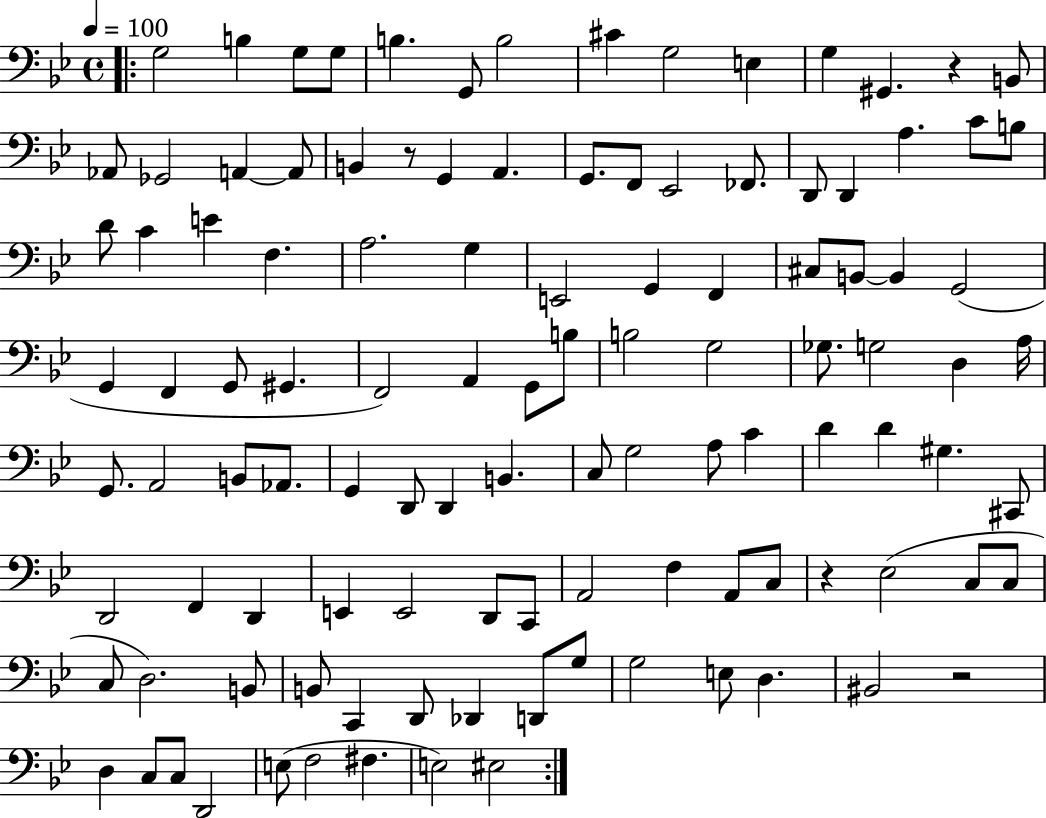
X:1
T:
M:C
L:1/8
Q:1/4=100
K:Bb clef=bass
|: G,4 =B,2 G, G, | =B,3 G,, =B,4 | ^C2 G,4 =E,2 | G,2 ^G,,3 z2 =B,, |
_A,, _G,,4 =A,,2- =A,, | =B,,2 z G,,2 A,,3 | G,,3/2 F,, E,,4 _F,,3/2 | D,, D,,2 A,3 C =B, |
D C2 =E2 F,3 | A,6 G,2 | =E,,4 G,,2 F,,2 | ^C, =B,,- =B,,2 (G,,4 |
G,,2 F,,2 G,, ^G,,3 | F,,4) A,,2 G,, =B, | =B,4 G,4 | _G,3/2 =G,4 D,2 A,/2 |
G,,3/2 A,,4 =B,, _A,,3/2 | G,,2 D,, D,,2 =B,,3 | C, G,4 A, C2 | D2 D2 ^G,3 ^C,, |
D,,4 F,,2 D,,2 | =E,,2 =E,,4 D,, C,, | A,,4 F,2 A,, C, | z2 (E,4 C, C, |
C, D,6) =B,, | =B,, C,,2 D,, _D,,2 =D,, G, | G,4 =E, D,3 | ^B,,4 z4 |
D,2 C, C, D,,4 | (=E, F,4 ^F,3 | =E,4) ^E,4 :|